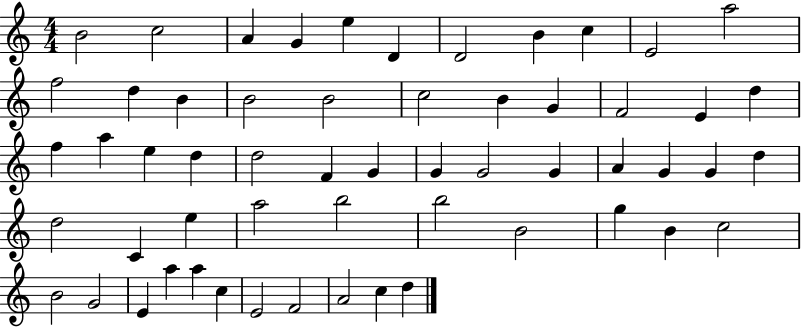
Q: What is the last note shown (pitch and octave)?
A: D5